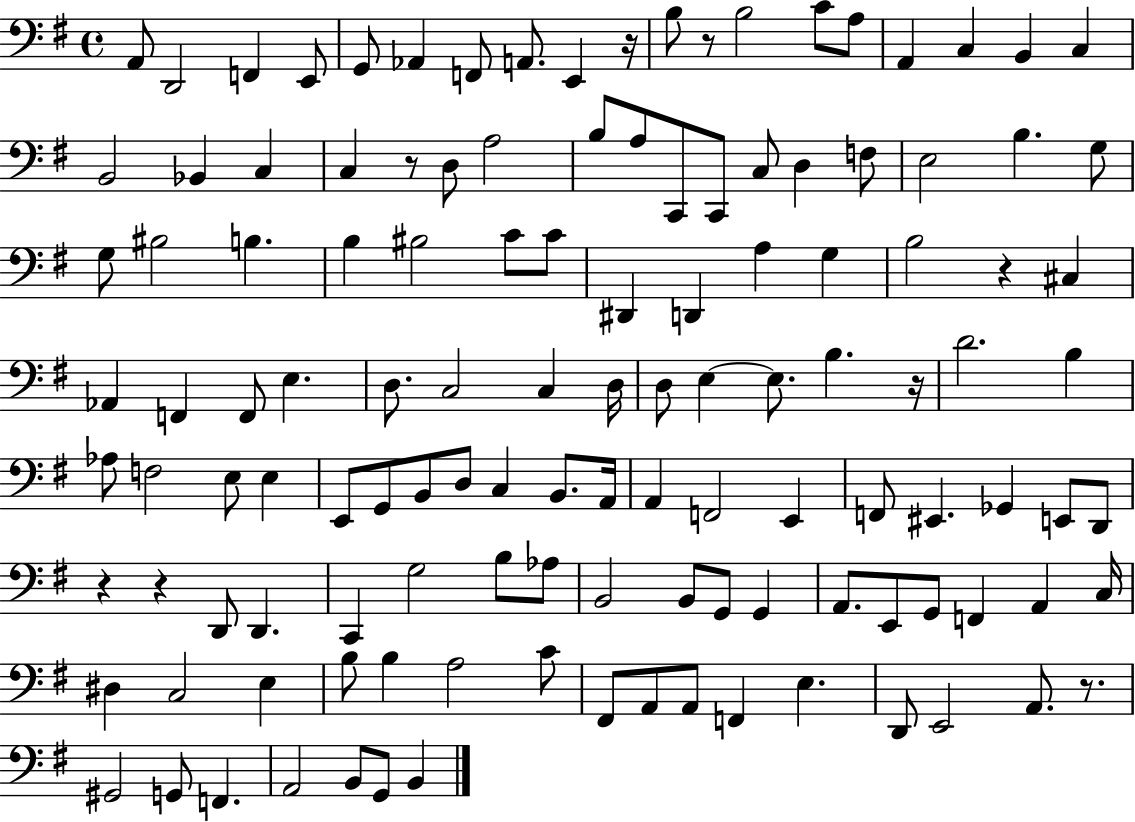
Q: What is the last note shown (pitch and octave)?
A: B2